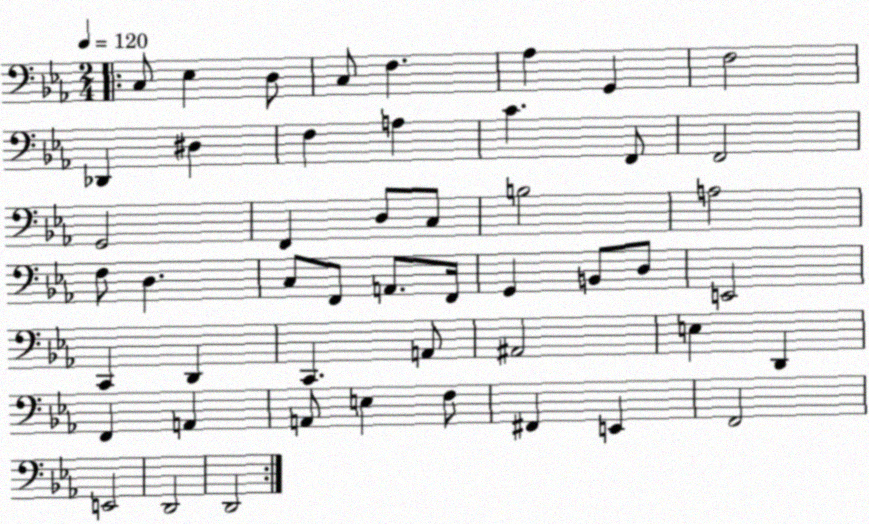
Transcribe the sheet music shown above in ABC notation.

X:1
T:
M:2/4
L:1/8
Q:1/4=120
K:Eb clef=bass
|: C, E,2 D, | C, F,3 | A,2 G,,2 | F,4 |
_D,,2 ^D,2 | F,2 =A,2 | C3 F,, | F,,4 |
G,,4 | F,,2 D, C, | =B,4 | =A,4 |
F, D,3 | C, F,, =A,,3/2 F,,/2 | G,,2 =B,, D, | =E,,4 |
C,,2 D,,2 | C,,3 =A,, | ^A,,4 | =E,2 D,,2 |
F,,2 =A,,2 | =A,, =E,2 F, | ^F,,2 =E,,2 | F,,4 |
=E,,4 | D,,4 | D,,4 :|